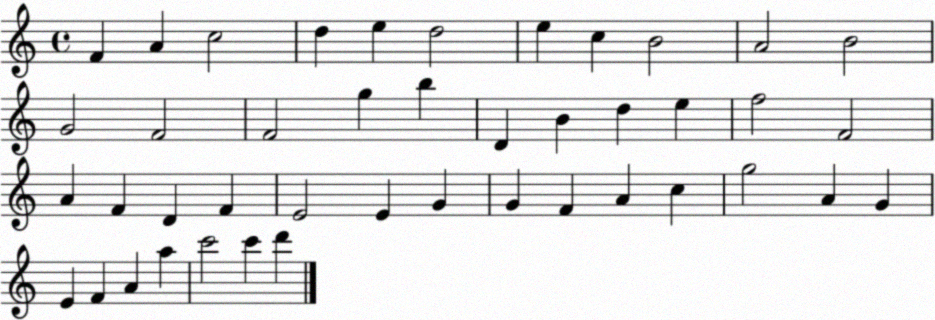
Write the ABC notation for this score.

X:1
T:
M:C
L:1/8
K:C
F2 A2 c4 | d2 e2 d4 | e2 c2 B4 | A4 B4 |
G4 F4 | F4 g2 b2 | D2 B2 d2 e2 | f4 F4 |
A2 F2 D2 F2 | E4 E2 G2 | G2 F2 A2 c2 | g4 A2 G2 |
E2 F2 A2 a2 | c'4 c'2 d'2 |]